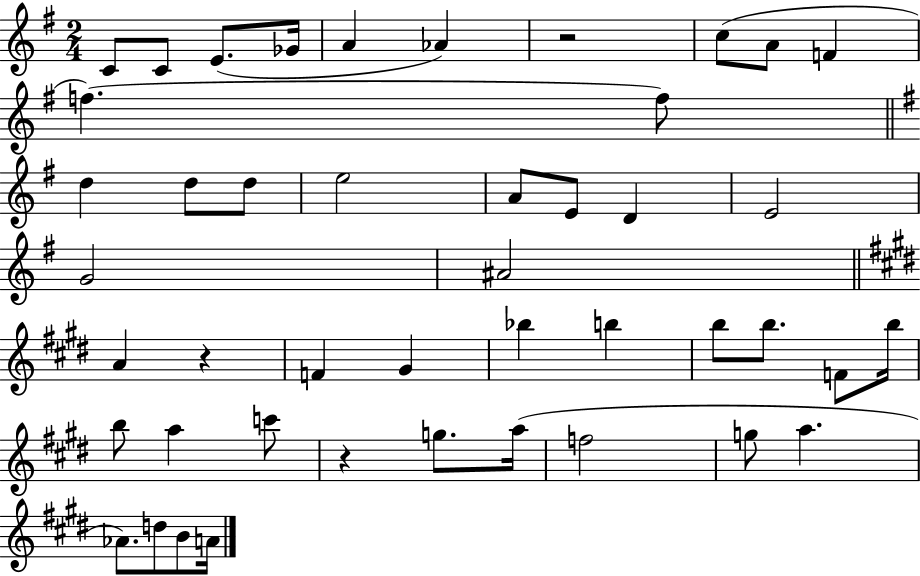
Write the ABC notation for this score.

X:1
T:
M:2/4
L:1/8
K:G
C C (E3/2 _G/2 | A2 _A2) | z4 | (c A =F2 |
=f3-) =f ||
K:Em
d2 d d | e4 | A E D2 | E4 |
G4 | ^A4 ||
K:E
A2 z2 | =F2 G2 | _b2 =b2 | b b3/2 =F b/2 |
b a2 =c' | z2 =g3/2 (a/2 | =f4 | =g a3 |
_A3/2) =d B =A/2 |]